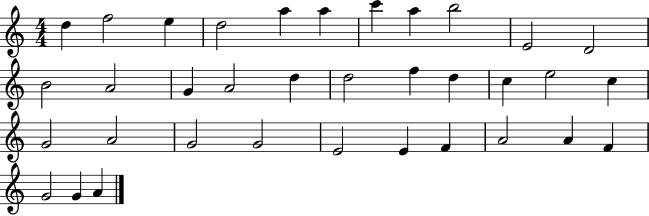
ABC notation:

X:1
T:
M:4/4
L:1/8
K:C
d2 f4 e2 | d4 a2 a2 | c'2 a2 b4 | E4 D4 |
B4 A4 | G2 A4 d2 | d4 f2 d2 | c2 e4 c2 |
G4 A4 | G4 G4 | E4 E2 F2 | A4 A2 F2 |
G4 G2 A2 |]